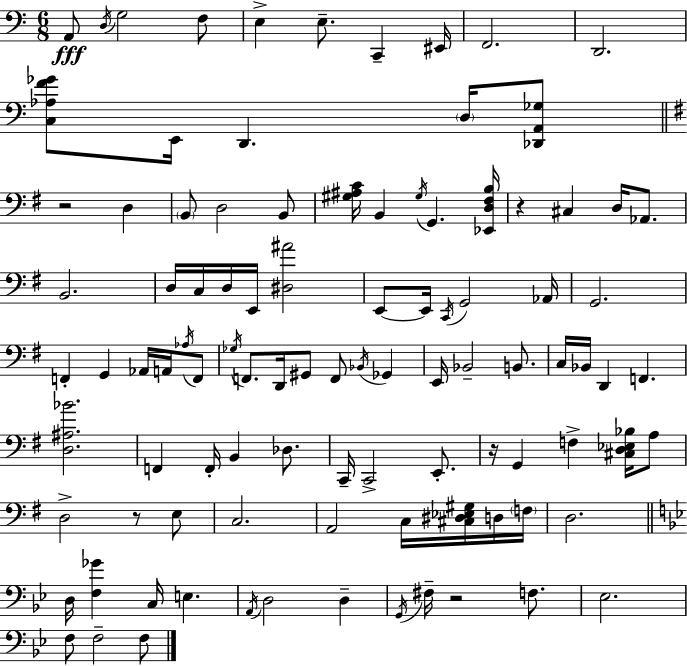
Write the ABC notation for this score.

X:1
T:
M:6/8
L:1/8
K:C clef=bass
!fff!A,, {/D,/2} G,4 F, | !accent!E,2 !tenuto!E,3/2 !tenuto!C,,2 ^E,,/2 | F,,6 | D,,6 |
[C,_A,F_G] E,,/2 D,,3 D,/2 [_D,,=A,,_G,] ||
K:G clef=bass
z4 D,2 | B,, D,4 B,, | [^G,^A,C]/2 B,,2 {/^G,/2} =G,,3 [_E,,D,F,B,]/2 | z2 ^C,2 D,/2 _A,,3/2 |
B,,6 | D,/2 C,/2 D,/2 E,,/2 [^D,^A]4 | E,,- E,,/2 {/C,,/2} G,,4 _A,,/2 | G,,6 |
.=F,,2 G,,2 _A,,/2 =A,,/2 {/_A,/2} =F,, | {/_G,/2} =F,,3/2 D,,/2 ^G,, =F,, {/_B,,/2} _G,,2 | E,,/2 !tenuto!_B,,4 =B,,3/2 | C,/2 _B,,/2 D,,2 =F,,3 |
[D,^A,_B]6 | =F,,2 .=F,,/2 B,,2 _D,3/2 | !tenuto!C,,/2 !accent!C,,4 .E,,3/2 | z/2 G,,2 !accent!=F,2 [^C,D,_E,_B,]/2 A, |
!accent!D,4 z E, | C,6 | A,,4 C,/2 [^C,^D,_E,^G,]/2 =D,/2 =F,/2 | D,6 ||
K:Bb clef=bass
D,/2 [F,_G]2 C,/2 =E,3 | {/A,,/2} D,4 !tenuto!D,2 | {/G,,/2} !tenuto!^F,/2 z4 =F,3/2 | E,6 |
F, !tenuto!F,4 F, |]